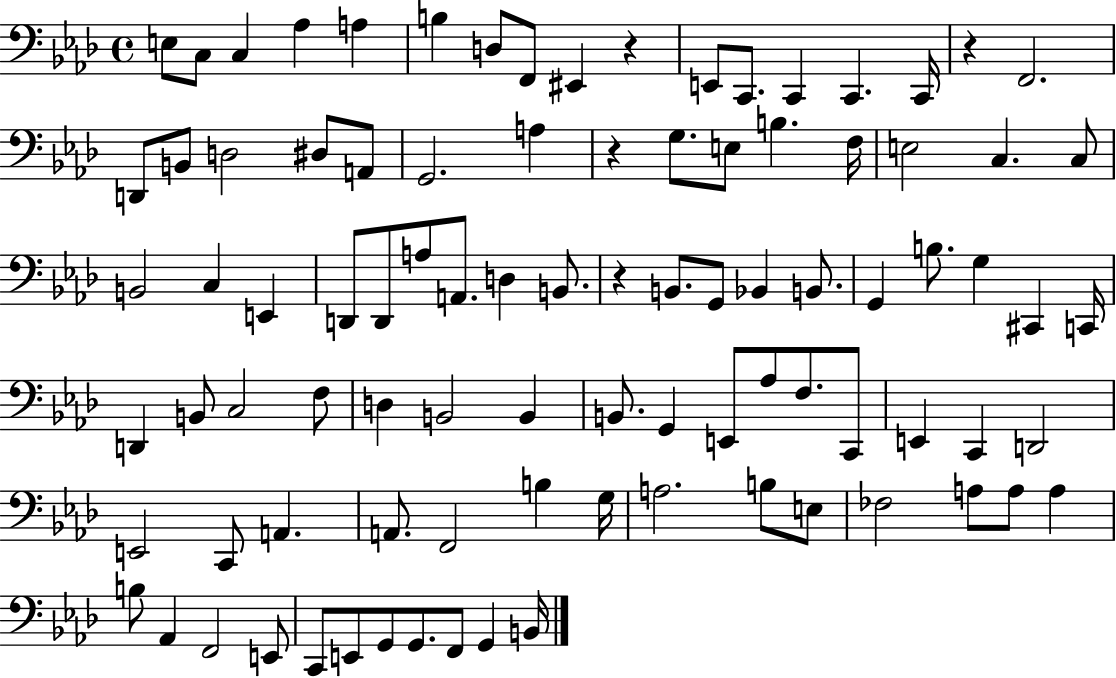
X:1
T:
M:C
L:1/8
K:Ab clef=bass
=E, C, C,2 A,2 =A,2 | =B,2 =D, F,, ^E,,2 z2 | =E,, C,,3/2 C,,2 C,,3 C,,/2 | z2 F,,6 |
=D,, =B,, =D,4 ^D, =A,, | G,,6 =A,2 | z2 G,3/2 =E, =B,3 F,/2 | =E,4 C,3 C, |
=B,,4 C,2 =E,,2 | =D,, =D,, =A, =A,,3/2 =D,2 =B,,3/2 | z2 =B,,3/2 G,, _B,,2 =B,,3/2 | G,,2 =B,3/2 G,2 ^C,,2 =C,,/2 |
=D,,2 =B,, C,4 F, | =D,2 =B,,4 =B,,2 | =B,,3/2 G,,2 =E,, A, F,3/2 C,, | =E,,2 C,,2 =D,,4 |
=E,,4 C,, =A,,3 | =A,,3/2 F,,4 =B,2 G,/2 | =A,6 =B, =E, | _F,4 =A, =A, =A,2 |
=B, A,,2 F,,4 =E,, | C,, =E,, G,, G,,3/2 F,, G,,2 =B,,/2 |]